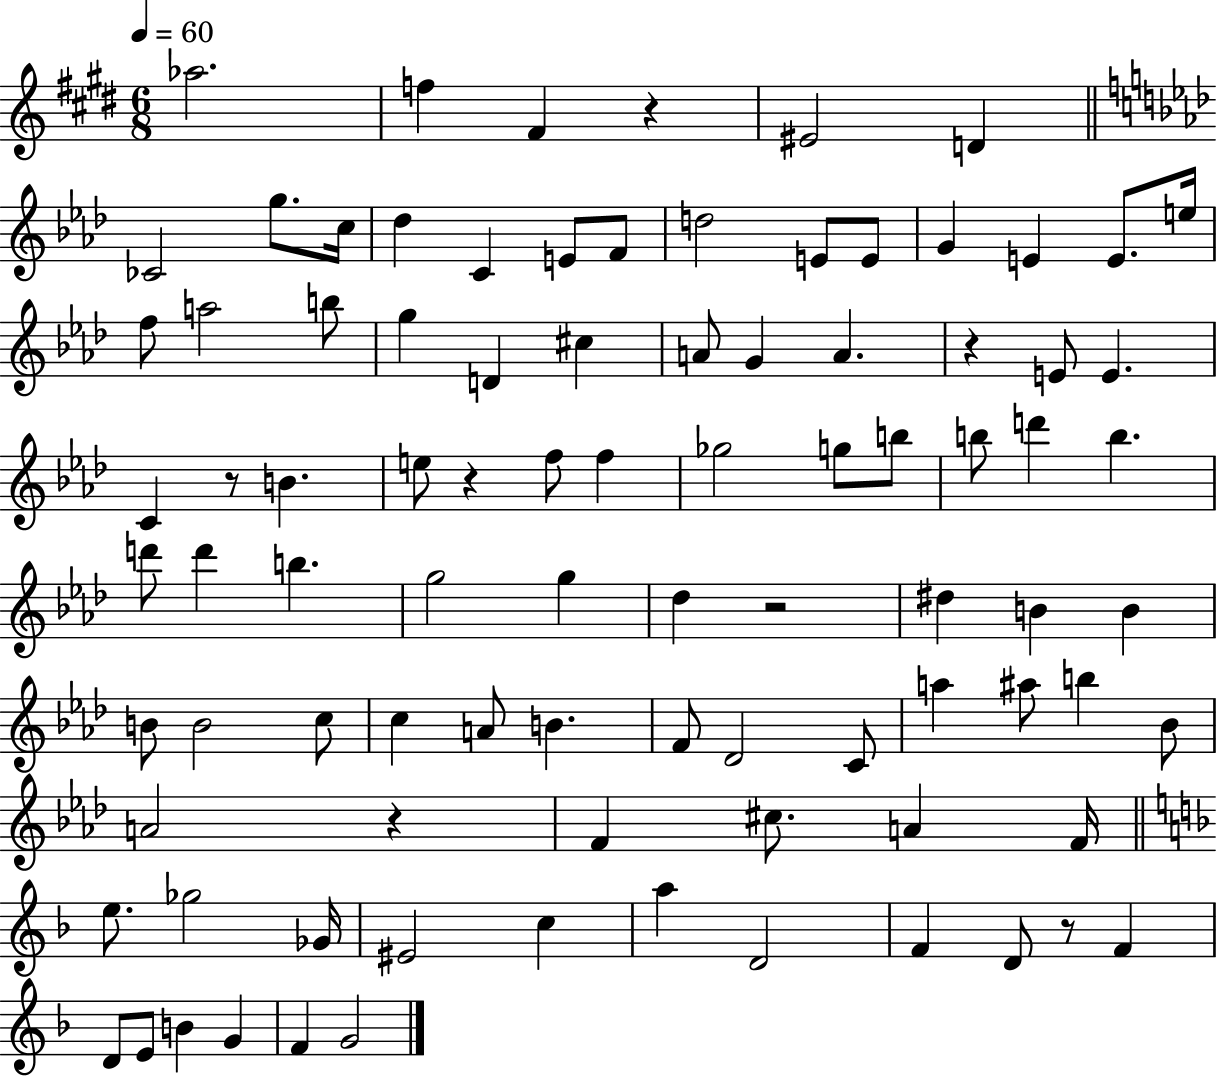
X:1
T:
M:6/8
L:1/8
Q:1/4=60
K:E
_a6 | =f2 ^F2 z2 | ^E4 =D2 ||
K:Ab
_C4 g3/2 =c/2 | d2 C2 =E F | =d4 =E =E | G2 =E2 =E3/2 =e/2 |
f =a4 =b | g2 =D2 ^c2 | =A G2 =A3 | z2 =E =E3 |
C2 z =B3 | =e z2 f f2 | _g4 =g =b | =b =d'2 =b3 |
=d' =d'2 =b3 | g4 g2 | d2 z4 | ^d2 =B2 =B2 |
=B =B4 c | c2 =A =B3 | F D4 C | =a2 ^a =b2 _B |
=A4 z2 | F2 ^c3/2 =A2 F/2 ||
K:F
e3/2 _g4 _G/2 | ^E4 c2 | a2 D4 | F2 D z F2 |
D E =B2 G2 | F2 G4 |]